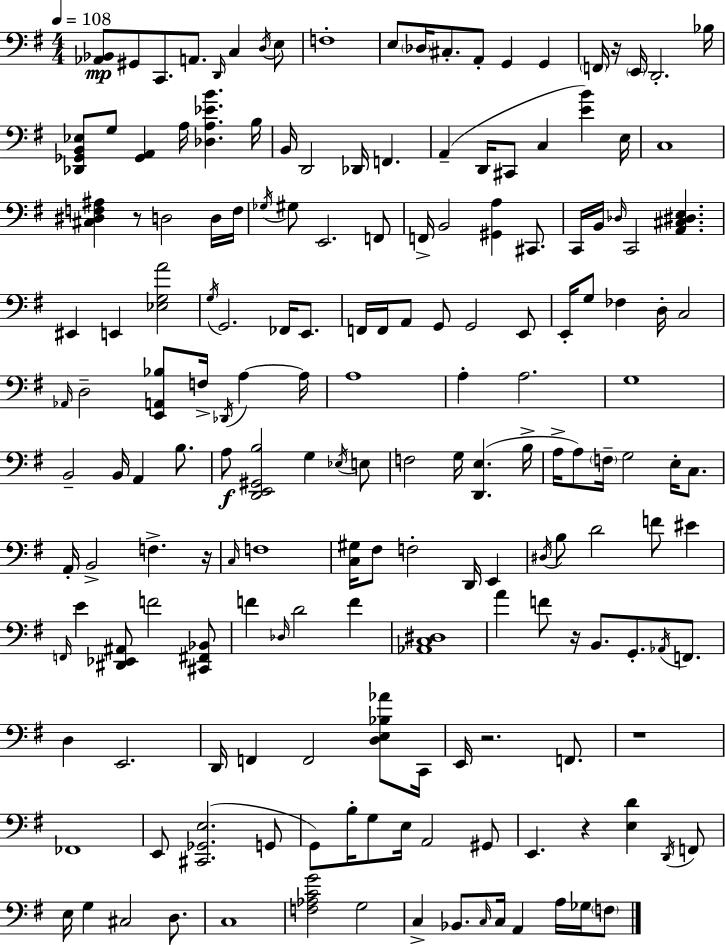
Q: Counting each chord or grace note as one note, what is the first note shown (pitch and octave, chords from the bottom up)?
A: [Ab2,Bb2]